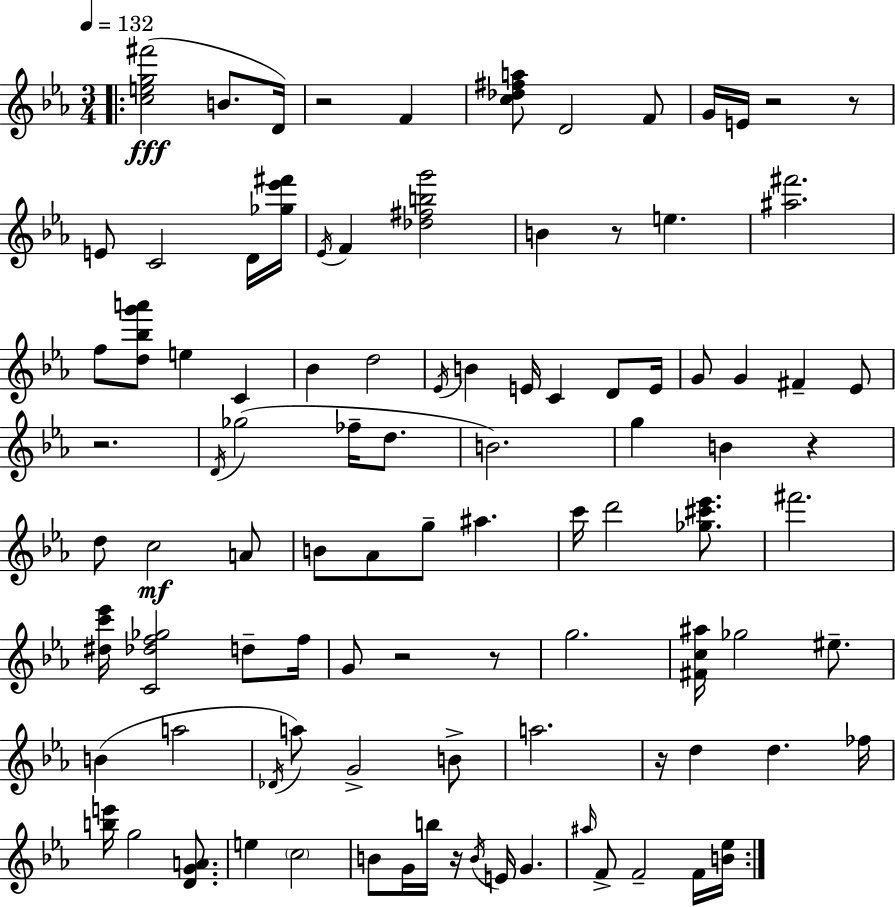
{
  \clef treble
  \numericTimeSignature
  \time 3/4
  \key c \minor
  \tempo 4 = 132
  \repeat volta 2 { \bar ".|:" <c'' e'' g'' fis'''>2(\fff b'8. d'16) | r2 f'4 | <c'' des'' fis'' a''>8 d'2 f'8 | g'16 e'16 r2 r8 | \break e'8 c'2 d'16 <ges'' ees''' fis'''>16 | \acciaccatura { ees'16 } f'4 <des'' fis'' b'' g'''>2 | b'4 r8 e''4. | <ais'' fis'''>2. | \break f''8 <d'' bes'' g''' a'''>8 e''4 c'4 | bes'4 d''2 | \acciaccatura { ees'16 } b'4 e'16 c'4 d'8 e'16 | g'8 g'4 fis'4-- ees'8 | \break r2. | \acciaccatura { d'16 } ges''2( fes''16-- d''8. | b'2.) | g''4 b'4 r4 | \break d''8 c''2\mf a'8 | b'8 aes'8 g''8-- ais''4. | c'''16 d'''2 <ges'' cis''' ees'''>8. | fis'''2. | \break <dis'' c''' ees'''>16 <c' des'' f'' ges''>2 d''8-- f''16 | g'8 r2 r8 | g''2. | <fis' c'' ais''>16 ges''2 eis''8.-- | \break b'4( a''2 | \acciaccatura { des'16 } a''8) g'2-> b'8-> | a''2. | r16 d''4 d''4. fes''16 | \break <b'' e'''>16 g''2 <d' g' a'>8. | e''4 \parenthesize c''2 | b'8 g'16 b''16 r16 \acciaccatura { b'16 } e'16 g'4. | \grace { ais''16 } f'8-> f'2-- f'16 <b' ees''>16 | \break }
}